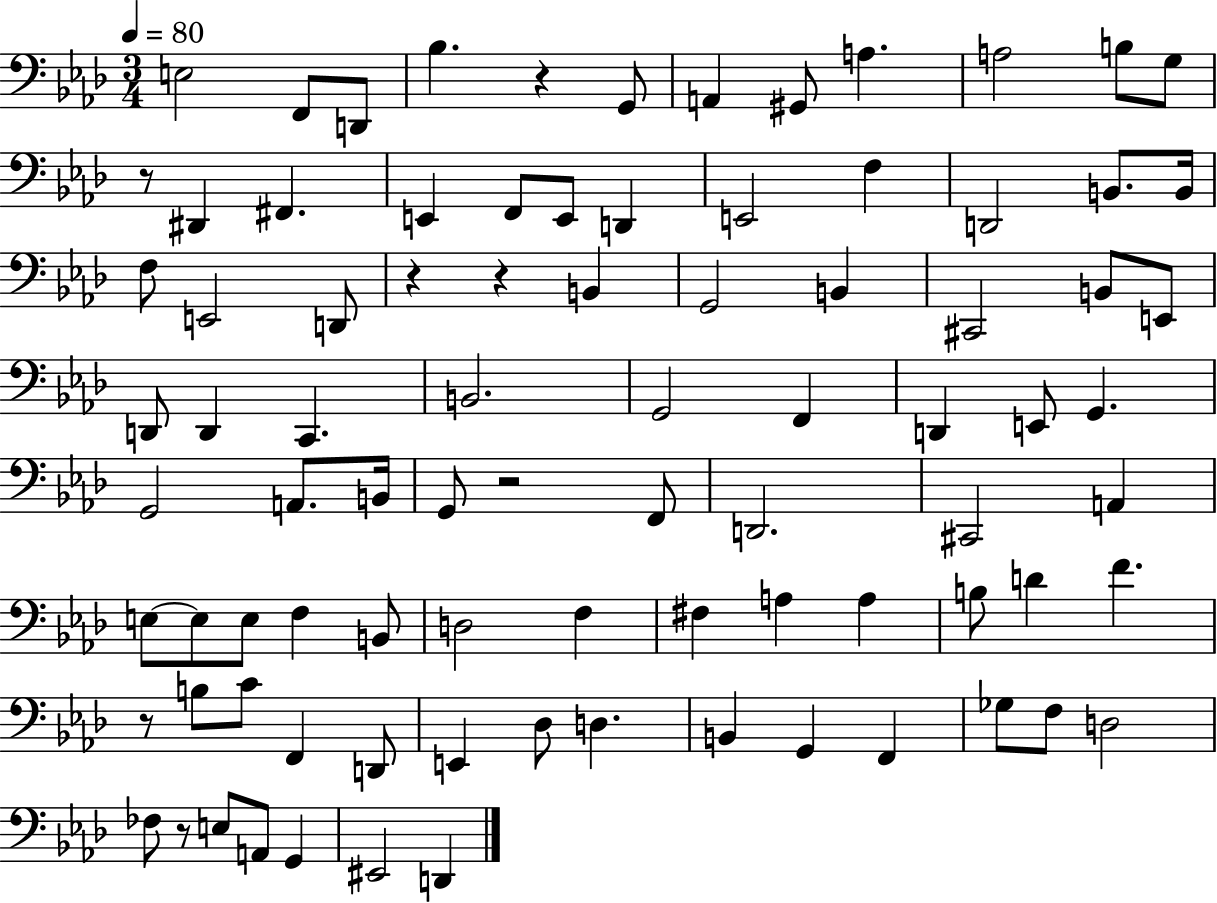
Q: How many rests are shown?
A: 7